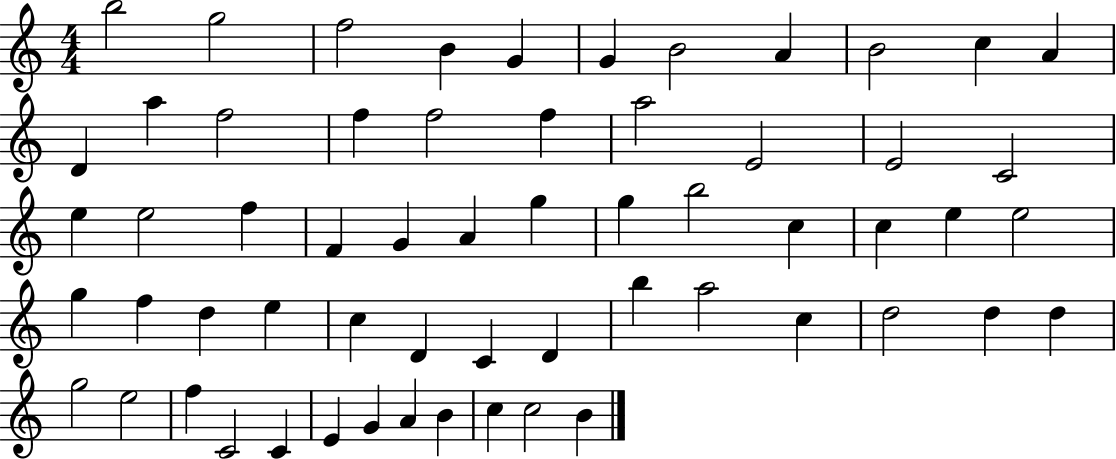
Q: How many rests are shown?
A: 0